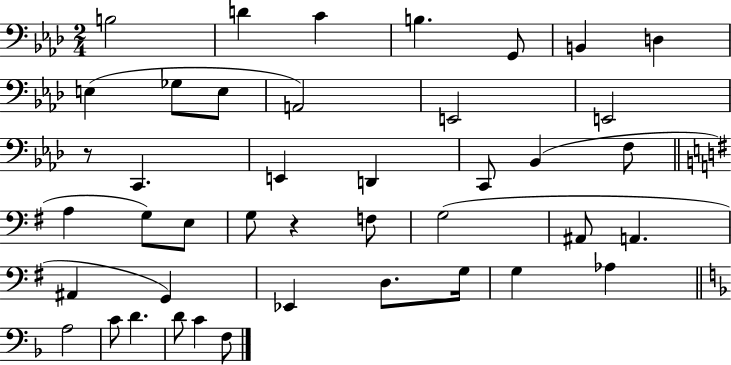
X:1
T:
M:2/4
L:1/8
K:Ab clef=bass
=B,4 | =D2 C2 | =B,3 G,, | =B,,2 =D,2 |
(=E,2 _G, =E, | =A,,4) | =E,,4 | =E,,4 |
z C,,3 | =E,,2 =D,,2 | C,, (B,,2 F, ||
K:Em clef=bass
A,2 G,) E, | G, z2 =F, | (G,4 | ^A,, =A,,3 |
^A,,2 G,,2) | _E,,2 D,3/2 G,/2 | G,2 _A,2 ||
K:F clef=bass
A,4 | C D3 | D C2 F, |]